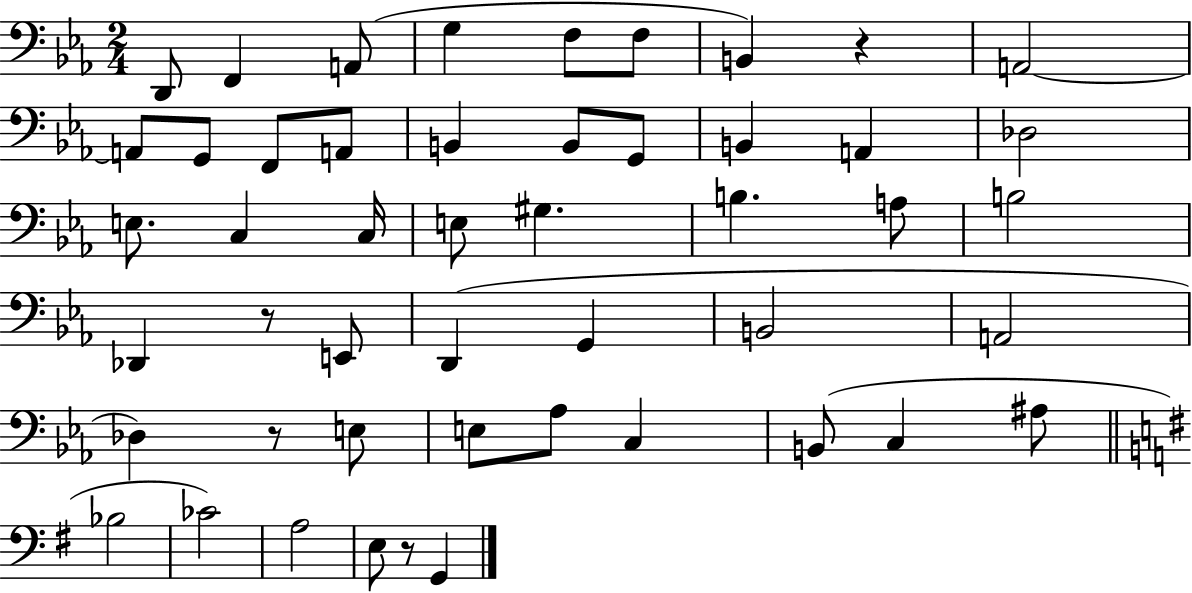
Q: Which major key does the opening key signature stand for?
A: Eb major